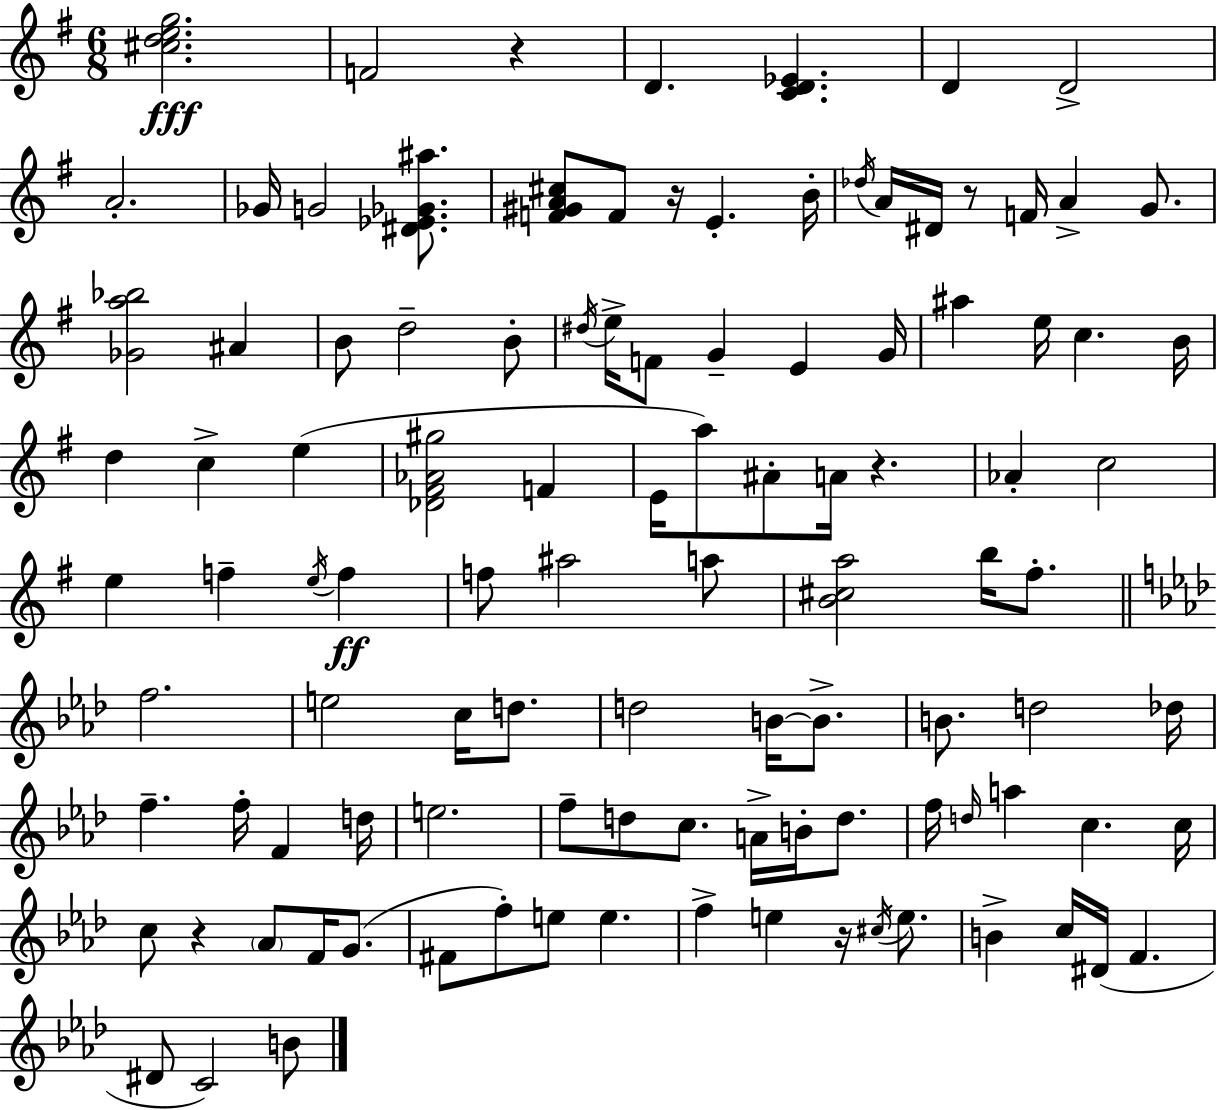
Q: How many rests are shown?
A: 6